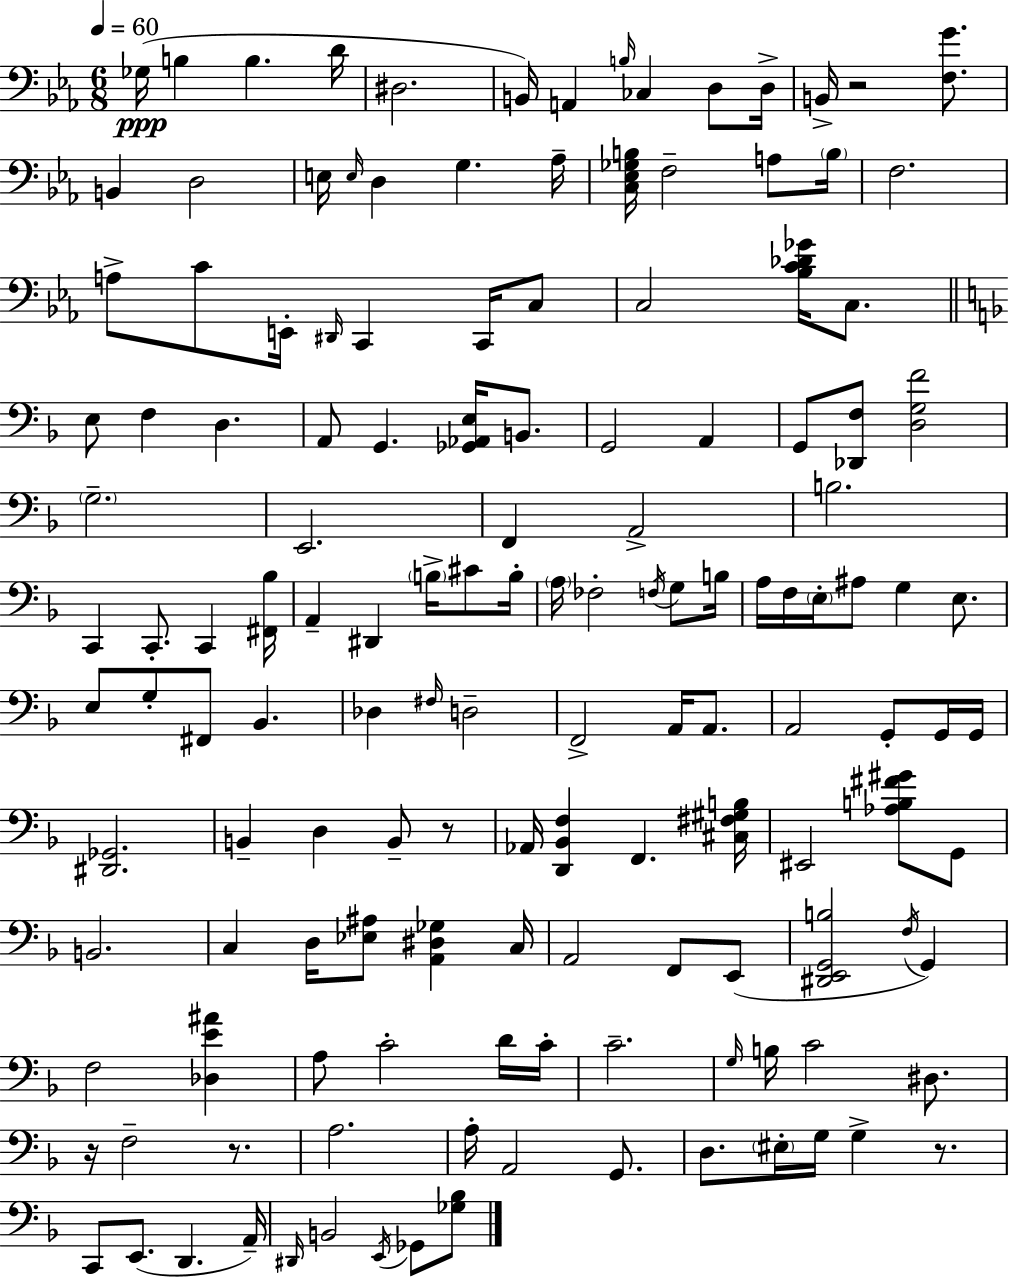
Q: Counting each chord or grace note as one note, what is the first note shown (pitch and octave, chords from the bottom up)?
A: Gb3